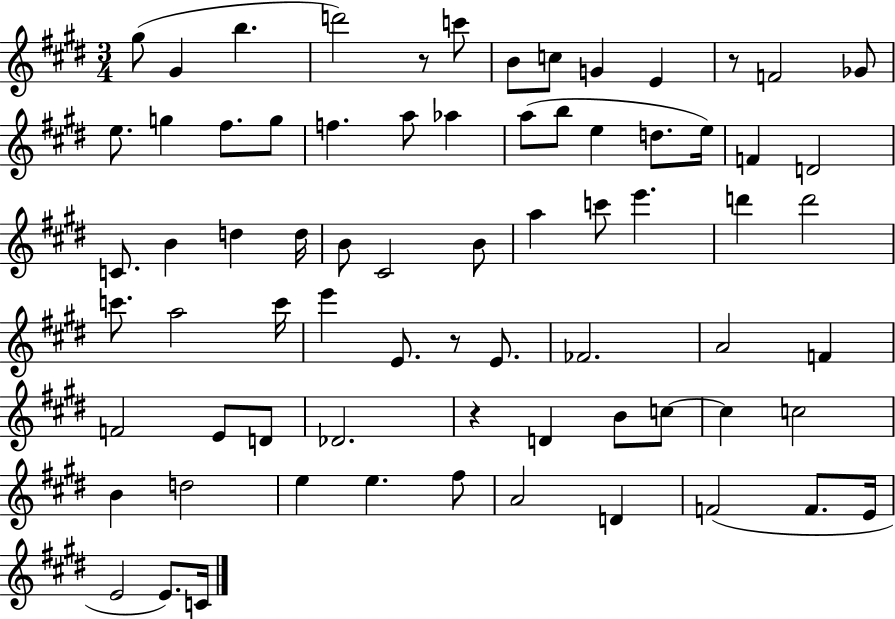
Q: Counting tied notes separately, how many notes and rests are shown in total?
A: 72